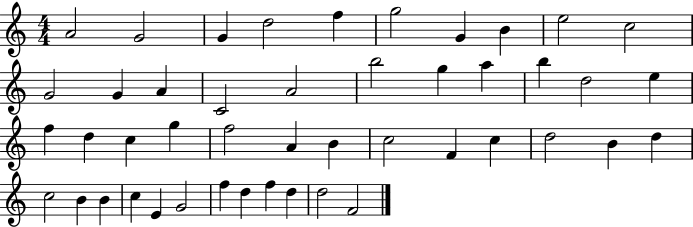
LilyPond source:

{
  \clef treble
  \numericTimeSignature
  \time 4/4
  \key c \major
  a'2 g'2 | g'4 d''2 f''4 | g''2 g'4 b'4 | e''2 c''2 | \break g'2 g'4 a'4 | c'2 a'2 | b''2 g''4 a''4 | b''4 d''2 e''4 | \break f''4 d''4 c''4 g''4 | f''2 a'4 b'4 | c''2 f'4 c''4 | d''2 b'4 d''4 | \break c''2 b'4 b'4 | c''4 e'4 g'2 | f''4 d''4 f''4 d''4 | d''2 f'2 | \break \bar "|."
}